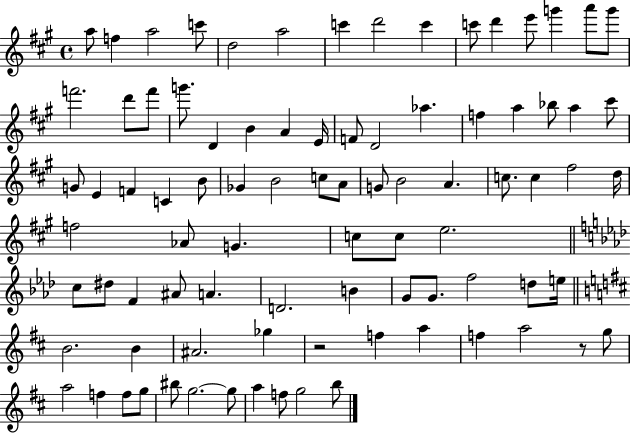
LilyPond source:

{
  \clef treble
  \time 4/4
  \defaultTimeSignature
  \key a \major
  a''8 f''4 a''2 c'''8 | d''2 a''2 | c'''4 d'''2 c'''4 | c'''8 d'''4 e'''8 g'''4 a'''8 g'''8 | \break f'''2. d'''8 f'''8 | g'''8. d'4 b'4 a'4 e'16 | f'8 d'2 aes''4. | f''4 a''4 bes''8 a''4 cis'''8 | \break g'8 e'4 f'4 c'4 b'8 | ges'4 b'2 c''8 a'8 | g'8 b'2 a'4. | c''8. c''4 fis''2 d''16 | \break f''2 aes'8 g'4. | c''8 c''8 e''2. | \bar "||" \break \key aes \major c''8 dis''8 f'4 ais'8 a'4. | d'2. b'4 | g'8 g'8. f''2 d''8 e''16 | \bar "||" \break \key b \minor b'2. b'4 | ais'2. ges''4 | r2 f''4 a''4 | f''4 a''2 r8 g''8 | \break a''2 f''4 f''8 g''8 | bis''8 g''2.~ g''8 | a''4 f''8 g''2 b''8 | \bar "|."
}